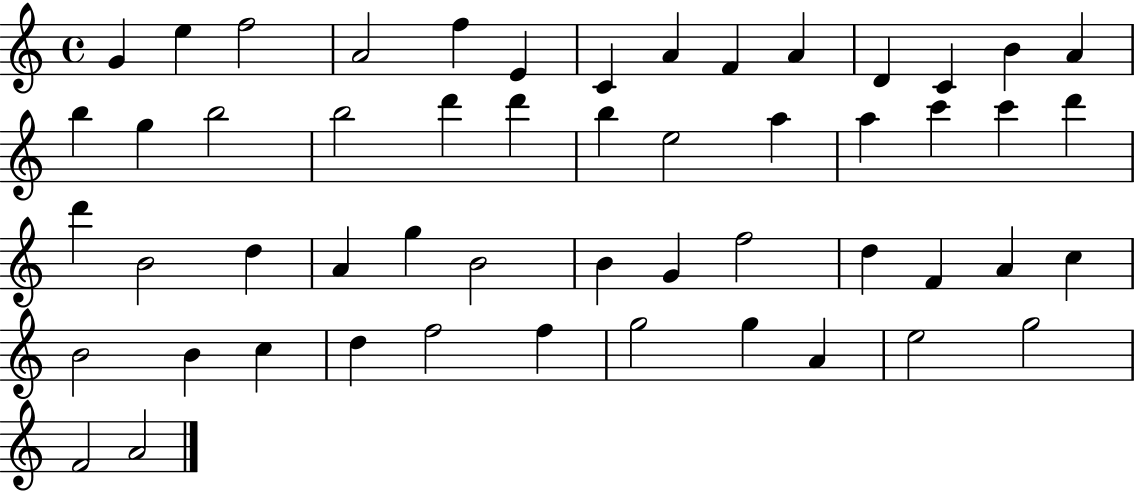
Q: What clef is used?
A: treble